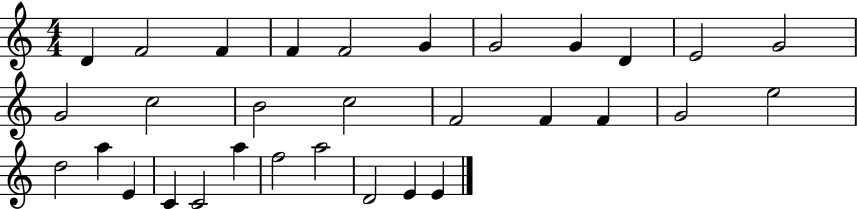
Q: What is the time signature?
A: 4/4